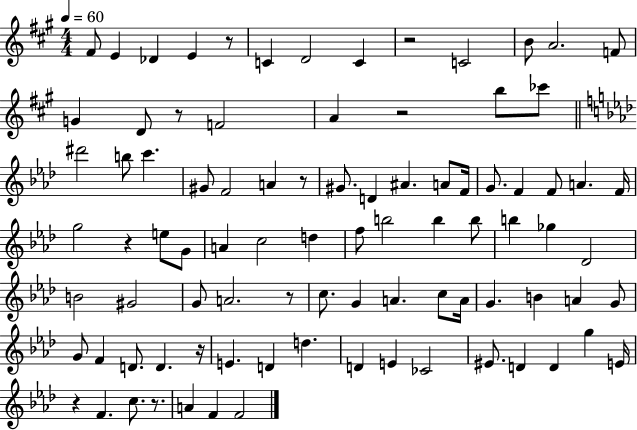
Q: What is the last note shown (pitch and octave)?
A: F4